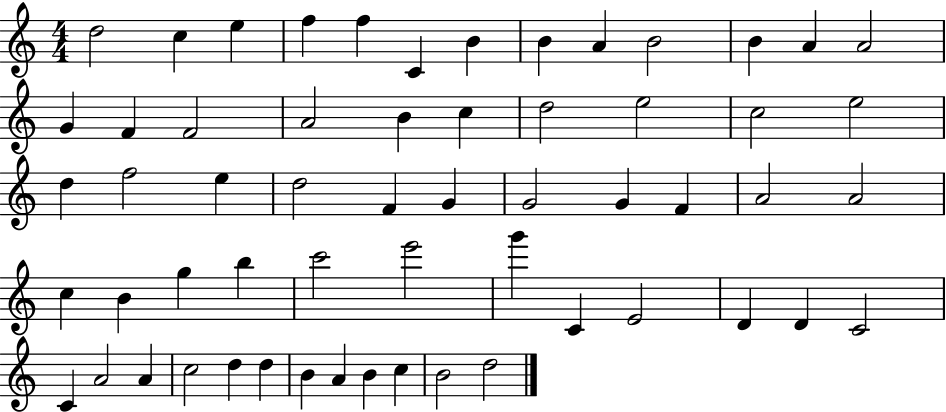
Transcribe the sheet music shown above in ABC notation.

X:1
T:
M:4/4
L:1/8
K:C
d4 c2 e2 | f2 f2 C2 B2 | B2 A2 B4 | B2 A2 A4 |
G2 F2 F4 | A4 B2 c2 | d4 e4 | c4 e4 |
d2 f4 e2 | d4 F2 G2 | G4 G2 F2 | A4 A4 |
c2 B2 g2 b2 | c'4 e'4 | g'2 C2 E4 | D2 D2 C4 |
C2 A4 A2 | c4 d2 d2 | B2 A2 B2 c2 | B4 d4 |]